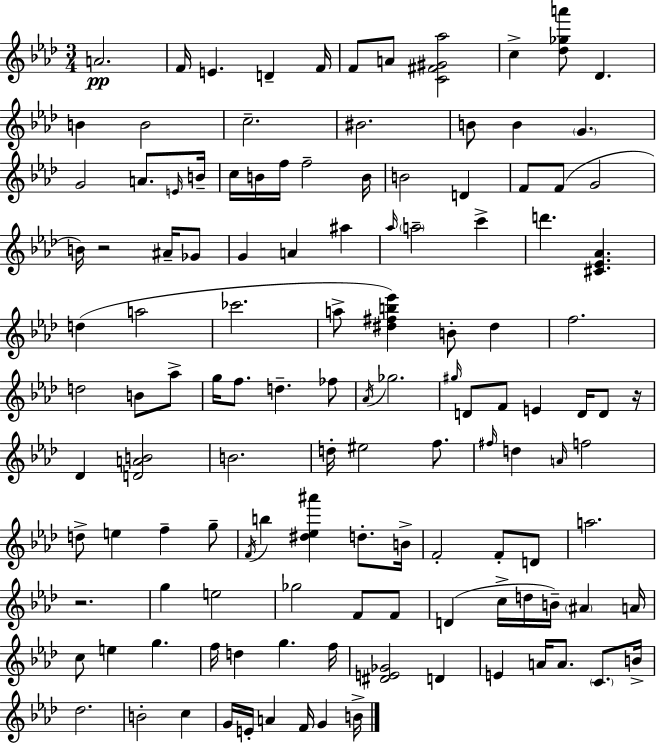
{
  \clef treble
  \numericTimeSignature
  \time 3/4
  \key aes \major
  a'2.\pp | f'16 e'4. d'4-- f'16 | f'8 a'8 <c' fis' gis' aes''>2 | c''4-> <des'' ges'' a'''>8 des'4. | \break b'4 b'2 | c''2.-- | bis'2. | b'8 b'4 \parenthesize g'4. | \break g'2 a'8. \grace { e'16 } b'16-- | c''16 b'16 f''16 f''2-- b'16 | b'2 d'4 | f'8 f'8( g'2 | \break b'16) r2 ais'16-- ges'8 | g'4 a'4 ais''4 | \grace { aes''16 } \parenthesize a''2-- c'''4-> | d'''4. <cis' ees' aes'>4. | \break d''4( a''2 | ces'''2. | a''8-> <dis'' fis'' b'' ees'''>4) b'8-. dis''4 | f''2. | \break d''2 b'8 aes''8-> | g''16 f''8. d''4.-- fes''8 | \acciaccatura { aes'16 } ges''2. | \grace { gis''16 } d'8 f'8 e'4 d'16 d'8 r16 | \break des'4 <d' a' b'>2 | b'2. | d''16-. eis''2 f''8. | \grace { fis''16 } d''4 \grace { a'16 } f''2 | \break d''8-> e''4 f''4-- g''8-- | \acciaccatura { f'16 } b''4 <dis'' ees'' ais'''>4 d''8.-. b'16-> | f'2-. f'8-. d'8 | a''2. | \break r2. | g''4 e''2 | ges''2 f'8 f'8 | d'4( c''16-> d''16 b'16--) \parenthesize ais'4 a'16 | \break c''8 e''4 g''4. | f''16 d''4 g''4. f''16 | <dis' e' ges'>2 d'4 | e'4 a'16 a'8. \parenthesize c'8. b'16-> | \break des''2. | b'2-. c''4 | g'16 e'16-. a'4 f'16 g'4 b'16-> | \bar "|."
}